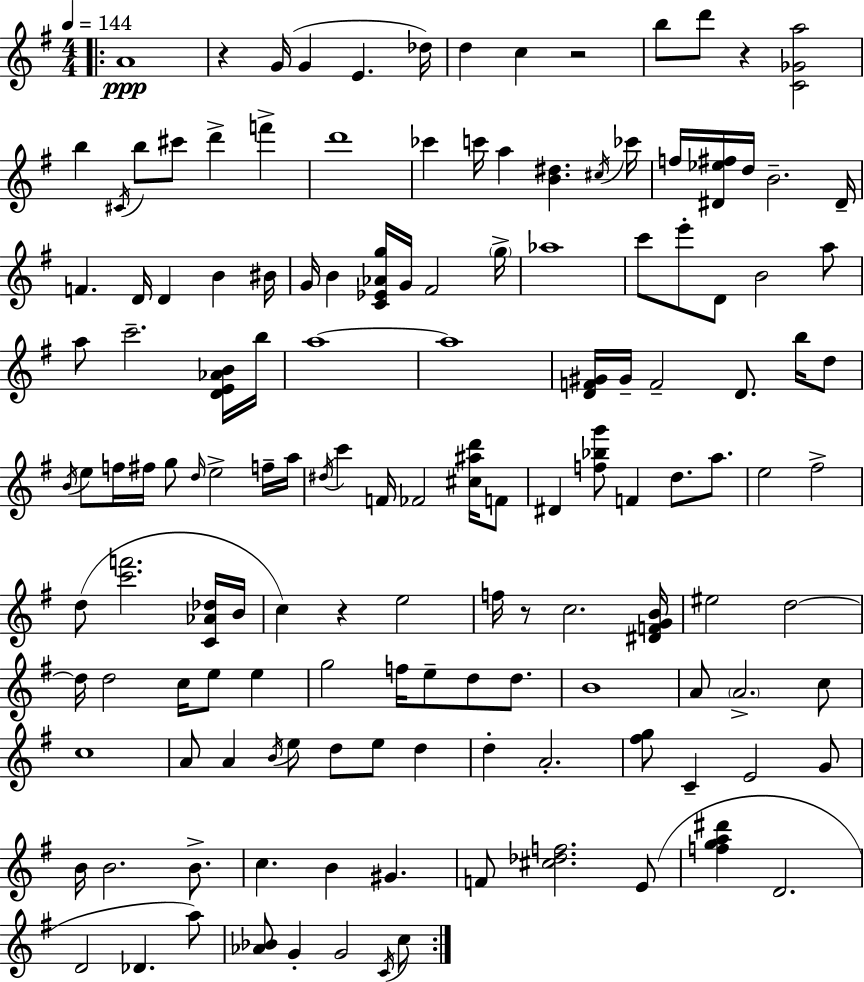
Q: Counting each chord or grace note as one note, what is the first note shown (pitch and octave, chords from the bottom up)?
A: A4